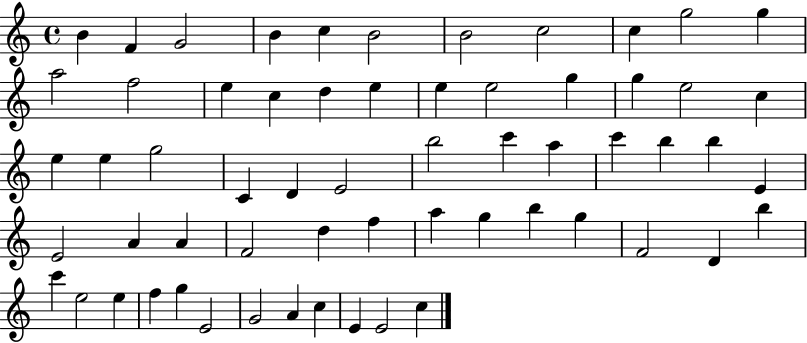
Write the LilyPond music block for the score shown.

{
  \clef treble
  \time 4/4
  \defaultTimeSignature
  \key c \major
  b'4 f'4 g'2 | b'4 c''4 b'2 | b'2 c''2 | c''4 g''2 g''4 | \break a''2 f''2 | e''4 c''4 d''4 e''4 | e''4 e''2 g''4 | g''4 e''2 c''4 | \break e''4 e''4 g''2 | c'4 d'4 e'2 | b''2 c'''4 a''4 | c'''4 b''4 b''4 e'4 | \break e'2 a'4 a'4 | f'2 d''4 f''4 | a''4 g''4 b''4 g''4 | f'2 d'4 b''4 | \break c'''4 e''2 e''4 | f''4 g''4 e'2 | g'2 a'4 c''4 | e'4 e'2 c''4 | \break \bar "|."
}